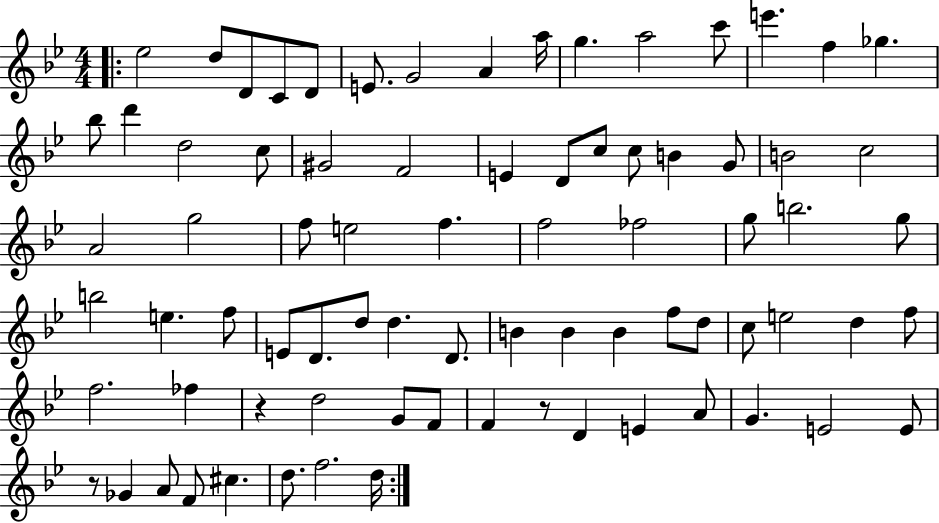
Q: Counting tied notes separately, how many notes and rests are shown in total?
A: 78